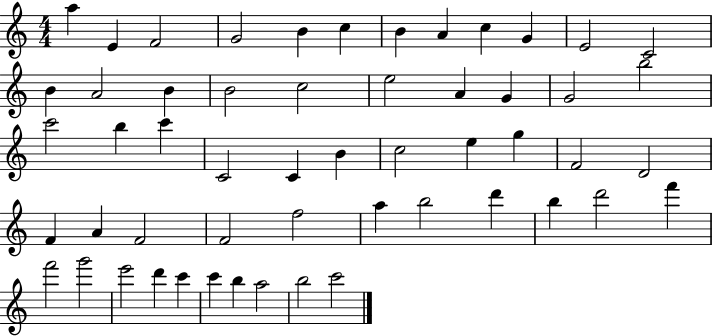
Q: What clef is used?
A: treble